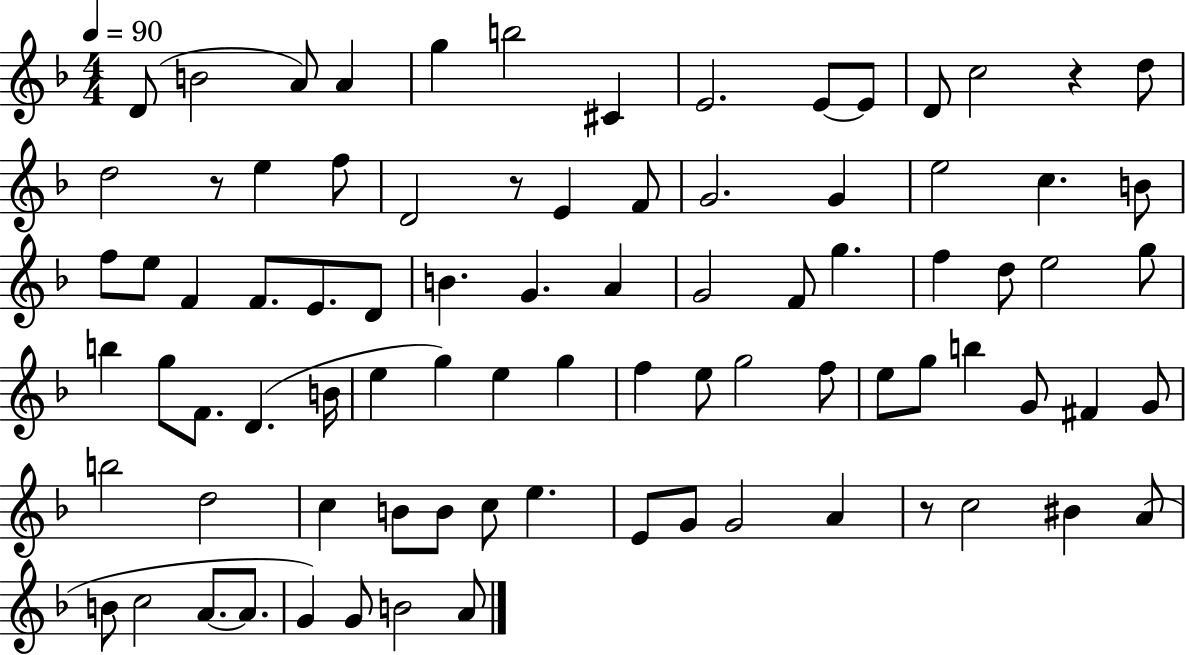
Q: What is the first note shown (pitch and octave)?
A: D4